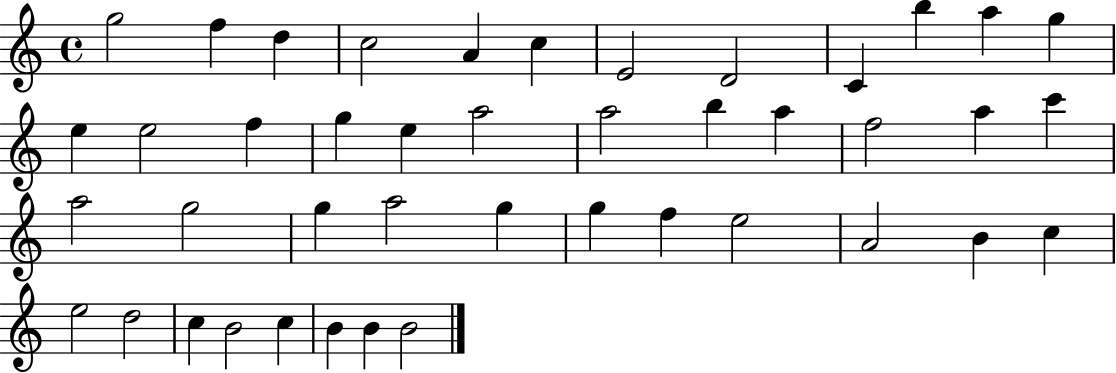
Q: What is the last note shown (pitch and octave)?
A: B4